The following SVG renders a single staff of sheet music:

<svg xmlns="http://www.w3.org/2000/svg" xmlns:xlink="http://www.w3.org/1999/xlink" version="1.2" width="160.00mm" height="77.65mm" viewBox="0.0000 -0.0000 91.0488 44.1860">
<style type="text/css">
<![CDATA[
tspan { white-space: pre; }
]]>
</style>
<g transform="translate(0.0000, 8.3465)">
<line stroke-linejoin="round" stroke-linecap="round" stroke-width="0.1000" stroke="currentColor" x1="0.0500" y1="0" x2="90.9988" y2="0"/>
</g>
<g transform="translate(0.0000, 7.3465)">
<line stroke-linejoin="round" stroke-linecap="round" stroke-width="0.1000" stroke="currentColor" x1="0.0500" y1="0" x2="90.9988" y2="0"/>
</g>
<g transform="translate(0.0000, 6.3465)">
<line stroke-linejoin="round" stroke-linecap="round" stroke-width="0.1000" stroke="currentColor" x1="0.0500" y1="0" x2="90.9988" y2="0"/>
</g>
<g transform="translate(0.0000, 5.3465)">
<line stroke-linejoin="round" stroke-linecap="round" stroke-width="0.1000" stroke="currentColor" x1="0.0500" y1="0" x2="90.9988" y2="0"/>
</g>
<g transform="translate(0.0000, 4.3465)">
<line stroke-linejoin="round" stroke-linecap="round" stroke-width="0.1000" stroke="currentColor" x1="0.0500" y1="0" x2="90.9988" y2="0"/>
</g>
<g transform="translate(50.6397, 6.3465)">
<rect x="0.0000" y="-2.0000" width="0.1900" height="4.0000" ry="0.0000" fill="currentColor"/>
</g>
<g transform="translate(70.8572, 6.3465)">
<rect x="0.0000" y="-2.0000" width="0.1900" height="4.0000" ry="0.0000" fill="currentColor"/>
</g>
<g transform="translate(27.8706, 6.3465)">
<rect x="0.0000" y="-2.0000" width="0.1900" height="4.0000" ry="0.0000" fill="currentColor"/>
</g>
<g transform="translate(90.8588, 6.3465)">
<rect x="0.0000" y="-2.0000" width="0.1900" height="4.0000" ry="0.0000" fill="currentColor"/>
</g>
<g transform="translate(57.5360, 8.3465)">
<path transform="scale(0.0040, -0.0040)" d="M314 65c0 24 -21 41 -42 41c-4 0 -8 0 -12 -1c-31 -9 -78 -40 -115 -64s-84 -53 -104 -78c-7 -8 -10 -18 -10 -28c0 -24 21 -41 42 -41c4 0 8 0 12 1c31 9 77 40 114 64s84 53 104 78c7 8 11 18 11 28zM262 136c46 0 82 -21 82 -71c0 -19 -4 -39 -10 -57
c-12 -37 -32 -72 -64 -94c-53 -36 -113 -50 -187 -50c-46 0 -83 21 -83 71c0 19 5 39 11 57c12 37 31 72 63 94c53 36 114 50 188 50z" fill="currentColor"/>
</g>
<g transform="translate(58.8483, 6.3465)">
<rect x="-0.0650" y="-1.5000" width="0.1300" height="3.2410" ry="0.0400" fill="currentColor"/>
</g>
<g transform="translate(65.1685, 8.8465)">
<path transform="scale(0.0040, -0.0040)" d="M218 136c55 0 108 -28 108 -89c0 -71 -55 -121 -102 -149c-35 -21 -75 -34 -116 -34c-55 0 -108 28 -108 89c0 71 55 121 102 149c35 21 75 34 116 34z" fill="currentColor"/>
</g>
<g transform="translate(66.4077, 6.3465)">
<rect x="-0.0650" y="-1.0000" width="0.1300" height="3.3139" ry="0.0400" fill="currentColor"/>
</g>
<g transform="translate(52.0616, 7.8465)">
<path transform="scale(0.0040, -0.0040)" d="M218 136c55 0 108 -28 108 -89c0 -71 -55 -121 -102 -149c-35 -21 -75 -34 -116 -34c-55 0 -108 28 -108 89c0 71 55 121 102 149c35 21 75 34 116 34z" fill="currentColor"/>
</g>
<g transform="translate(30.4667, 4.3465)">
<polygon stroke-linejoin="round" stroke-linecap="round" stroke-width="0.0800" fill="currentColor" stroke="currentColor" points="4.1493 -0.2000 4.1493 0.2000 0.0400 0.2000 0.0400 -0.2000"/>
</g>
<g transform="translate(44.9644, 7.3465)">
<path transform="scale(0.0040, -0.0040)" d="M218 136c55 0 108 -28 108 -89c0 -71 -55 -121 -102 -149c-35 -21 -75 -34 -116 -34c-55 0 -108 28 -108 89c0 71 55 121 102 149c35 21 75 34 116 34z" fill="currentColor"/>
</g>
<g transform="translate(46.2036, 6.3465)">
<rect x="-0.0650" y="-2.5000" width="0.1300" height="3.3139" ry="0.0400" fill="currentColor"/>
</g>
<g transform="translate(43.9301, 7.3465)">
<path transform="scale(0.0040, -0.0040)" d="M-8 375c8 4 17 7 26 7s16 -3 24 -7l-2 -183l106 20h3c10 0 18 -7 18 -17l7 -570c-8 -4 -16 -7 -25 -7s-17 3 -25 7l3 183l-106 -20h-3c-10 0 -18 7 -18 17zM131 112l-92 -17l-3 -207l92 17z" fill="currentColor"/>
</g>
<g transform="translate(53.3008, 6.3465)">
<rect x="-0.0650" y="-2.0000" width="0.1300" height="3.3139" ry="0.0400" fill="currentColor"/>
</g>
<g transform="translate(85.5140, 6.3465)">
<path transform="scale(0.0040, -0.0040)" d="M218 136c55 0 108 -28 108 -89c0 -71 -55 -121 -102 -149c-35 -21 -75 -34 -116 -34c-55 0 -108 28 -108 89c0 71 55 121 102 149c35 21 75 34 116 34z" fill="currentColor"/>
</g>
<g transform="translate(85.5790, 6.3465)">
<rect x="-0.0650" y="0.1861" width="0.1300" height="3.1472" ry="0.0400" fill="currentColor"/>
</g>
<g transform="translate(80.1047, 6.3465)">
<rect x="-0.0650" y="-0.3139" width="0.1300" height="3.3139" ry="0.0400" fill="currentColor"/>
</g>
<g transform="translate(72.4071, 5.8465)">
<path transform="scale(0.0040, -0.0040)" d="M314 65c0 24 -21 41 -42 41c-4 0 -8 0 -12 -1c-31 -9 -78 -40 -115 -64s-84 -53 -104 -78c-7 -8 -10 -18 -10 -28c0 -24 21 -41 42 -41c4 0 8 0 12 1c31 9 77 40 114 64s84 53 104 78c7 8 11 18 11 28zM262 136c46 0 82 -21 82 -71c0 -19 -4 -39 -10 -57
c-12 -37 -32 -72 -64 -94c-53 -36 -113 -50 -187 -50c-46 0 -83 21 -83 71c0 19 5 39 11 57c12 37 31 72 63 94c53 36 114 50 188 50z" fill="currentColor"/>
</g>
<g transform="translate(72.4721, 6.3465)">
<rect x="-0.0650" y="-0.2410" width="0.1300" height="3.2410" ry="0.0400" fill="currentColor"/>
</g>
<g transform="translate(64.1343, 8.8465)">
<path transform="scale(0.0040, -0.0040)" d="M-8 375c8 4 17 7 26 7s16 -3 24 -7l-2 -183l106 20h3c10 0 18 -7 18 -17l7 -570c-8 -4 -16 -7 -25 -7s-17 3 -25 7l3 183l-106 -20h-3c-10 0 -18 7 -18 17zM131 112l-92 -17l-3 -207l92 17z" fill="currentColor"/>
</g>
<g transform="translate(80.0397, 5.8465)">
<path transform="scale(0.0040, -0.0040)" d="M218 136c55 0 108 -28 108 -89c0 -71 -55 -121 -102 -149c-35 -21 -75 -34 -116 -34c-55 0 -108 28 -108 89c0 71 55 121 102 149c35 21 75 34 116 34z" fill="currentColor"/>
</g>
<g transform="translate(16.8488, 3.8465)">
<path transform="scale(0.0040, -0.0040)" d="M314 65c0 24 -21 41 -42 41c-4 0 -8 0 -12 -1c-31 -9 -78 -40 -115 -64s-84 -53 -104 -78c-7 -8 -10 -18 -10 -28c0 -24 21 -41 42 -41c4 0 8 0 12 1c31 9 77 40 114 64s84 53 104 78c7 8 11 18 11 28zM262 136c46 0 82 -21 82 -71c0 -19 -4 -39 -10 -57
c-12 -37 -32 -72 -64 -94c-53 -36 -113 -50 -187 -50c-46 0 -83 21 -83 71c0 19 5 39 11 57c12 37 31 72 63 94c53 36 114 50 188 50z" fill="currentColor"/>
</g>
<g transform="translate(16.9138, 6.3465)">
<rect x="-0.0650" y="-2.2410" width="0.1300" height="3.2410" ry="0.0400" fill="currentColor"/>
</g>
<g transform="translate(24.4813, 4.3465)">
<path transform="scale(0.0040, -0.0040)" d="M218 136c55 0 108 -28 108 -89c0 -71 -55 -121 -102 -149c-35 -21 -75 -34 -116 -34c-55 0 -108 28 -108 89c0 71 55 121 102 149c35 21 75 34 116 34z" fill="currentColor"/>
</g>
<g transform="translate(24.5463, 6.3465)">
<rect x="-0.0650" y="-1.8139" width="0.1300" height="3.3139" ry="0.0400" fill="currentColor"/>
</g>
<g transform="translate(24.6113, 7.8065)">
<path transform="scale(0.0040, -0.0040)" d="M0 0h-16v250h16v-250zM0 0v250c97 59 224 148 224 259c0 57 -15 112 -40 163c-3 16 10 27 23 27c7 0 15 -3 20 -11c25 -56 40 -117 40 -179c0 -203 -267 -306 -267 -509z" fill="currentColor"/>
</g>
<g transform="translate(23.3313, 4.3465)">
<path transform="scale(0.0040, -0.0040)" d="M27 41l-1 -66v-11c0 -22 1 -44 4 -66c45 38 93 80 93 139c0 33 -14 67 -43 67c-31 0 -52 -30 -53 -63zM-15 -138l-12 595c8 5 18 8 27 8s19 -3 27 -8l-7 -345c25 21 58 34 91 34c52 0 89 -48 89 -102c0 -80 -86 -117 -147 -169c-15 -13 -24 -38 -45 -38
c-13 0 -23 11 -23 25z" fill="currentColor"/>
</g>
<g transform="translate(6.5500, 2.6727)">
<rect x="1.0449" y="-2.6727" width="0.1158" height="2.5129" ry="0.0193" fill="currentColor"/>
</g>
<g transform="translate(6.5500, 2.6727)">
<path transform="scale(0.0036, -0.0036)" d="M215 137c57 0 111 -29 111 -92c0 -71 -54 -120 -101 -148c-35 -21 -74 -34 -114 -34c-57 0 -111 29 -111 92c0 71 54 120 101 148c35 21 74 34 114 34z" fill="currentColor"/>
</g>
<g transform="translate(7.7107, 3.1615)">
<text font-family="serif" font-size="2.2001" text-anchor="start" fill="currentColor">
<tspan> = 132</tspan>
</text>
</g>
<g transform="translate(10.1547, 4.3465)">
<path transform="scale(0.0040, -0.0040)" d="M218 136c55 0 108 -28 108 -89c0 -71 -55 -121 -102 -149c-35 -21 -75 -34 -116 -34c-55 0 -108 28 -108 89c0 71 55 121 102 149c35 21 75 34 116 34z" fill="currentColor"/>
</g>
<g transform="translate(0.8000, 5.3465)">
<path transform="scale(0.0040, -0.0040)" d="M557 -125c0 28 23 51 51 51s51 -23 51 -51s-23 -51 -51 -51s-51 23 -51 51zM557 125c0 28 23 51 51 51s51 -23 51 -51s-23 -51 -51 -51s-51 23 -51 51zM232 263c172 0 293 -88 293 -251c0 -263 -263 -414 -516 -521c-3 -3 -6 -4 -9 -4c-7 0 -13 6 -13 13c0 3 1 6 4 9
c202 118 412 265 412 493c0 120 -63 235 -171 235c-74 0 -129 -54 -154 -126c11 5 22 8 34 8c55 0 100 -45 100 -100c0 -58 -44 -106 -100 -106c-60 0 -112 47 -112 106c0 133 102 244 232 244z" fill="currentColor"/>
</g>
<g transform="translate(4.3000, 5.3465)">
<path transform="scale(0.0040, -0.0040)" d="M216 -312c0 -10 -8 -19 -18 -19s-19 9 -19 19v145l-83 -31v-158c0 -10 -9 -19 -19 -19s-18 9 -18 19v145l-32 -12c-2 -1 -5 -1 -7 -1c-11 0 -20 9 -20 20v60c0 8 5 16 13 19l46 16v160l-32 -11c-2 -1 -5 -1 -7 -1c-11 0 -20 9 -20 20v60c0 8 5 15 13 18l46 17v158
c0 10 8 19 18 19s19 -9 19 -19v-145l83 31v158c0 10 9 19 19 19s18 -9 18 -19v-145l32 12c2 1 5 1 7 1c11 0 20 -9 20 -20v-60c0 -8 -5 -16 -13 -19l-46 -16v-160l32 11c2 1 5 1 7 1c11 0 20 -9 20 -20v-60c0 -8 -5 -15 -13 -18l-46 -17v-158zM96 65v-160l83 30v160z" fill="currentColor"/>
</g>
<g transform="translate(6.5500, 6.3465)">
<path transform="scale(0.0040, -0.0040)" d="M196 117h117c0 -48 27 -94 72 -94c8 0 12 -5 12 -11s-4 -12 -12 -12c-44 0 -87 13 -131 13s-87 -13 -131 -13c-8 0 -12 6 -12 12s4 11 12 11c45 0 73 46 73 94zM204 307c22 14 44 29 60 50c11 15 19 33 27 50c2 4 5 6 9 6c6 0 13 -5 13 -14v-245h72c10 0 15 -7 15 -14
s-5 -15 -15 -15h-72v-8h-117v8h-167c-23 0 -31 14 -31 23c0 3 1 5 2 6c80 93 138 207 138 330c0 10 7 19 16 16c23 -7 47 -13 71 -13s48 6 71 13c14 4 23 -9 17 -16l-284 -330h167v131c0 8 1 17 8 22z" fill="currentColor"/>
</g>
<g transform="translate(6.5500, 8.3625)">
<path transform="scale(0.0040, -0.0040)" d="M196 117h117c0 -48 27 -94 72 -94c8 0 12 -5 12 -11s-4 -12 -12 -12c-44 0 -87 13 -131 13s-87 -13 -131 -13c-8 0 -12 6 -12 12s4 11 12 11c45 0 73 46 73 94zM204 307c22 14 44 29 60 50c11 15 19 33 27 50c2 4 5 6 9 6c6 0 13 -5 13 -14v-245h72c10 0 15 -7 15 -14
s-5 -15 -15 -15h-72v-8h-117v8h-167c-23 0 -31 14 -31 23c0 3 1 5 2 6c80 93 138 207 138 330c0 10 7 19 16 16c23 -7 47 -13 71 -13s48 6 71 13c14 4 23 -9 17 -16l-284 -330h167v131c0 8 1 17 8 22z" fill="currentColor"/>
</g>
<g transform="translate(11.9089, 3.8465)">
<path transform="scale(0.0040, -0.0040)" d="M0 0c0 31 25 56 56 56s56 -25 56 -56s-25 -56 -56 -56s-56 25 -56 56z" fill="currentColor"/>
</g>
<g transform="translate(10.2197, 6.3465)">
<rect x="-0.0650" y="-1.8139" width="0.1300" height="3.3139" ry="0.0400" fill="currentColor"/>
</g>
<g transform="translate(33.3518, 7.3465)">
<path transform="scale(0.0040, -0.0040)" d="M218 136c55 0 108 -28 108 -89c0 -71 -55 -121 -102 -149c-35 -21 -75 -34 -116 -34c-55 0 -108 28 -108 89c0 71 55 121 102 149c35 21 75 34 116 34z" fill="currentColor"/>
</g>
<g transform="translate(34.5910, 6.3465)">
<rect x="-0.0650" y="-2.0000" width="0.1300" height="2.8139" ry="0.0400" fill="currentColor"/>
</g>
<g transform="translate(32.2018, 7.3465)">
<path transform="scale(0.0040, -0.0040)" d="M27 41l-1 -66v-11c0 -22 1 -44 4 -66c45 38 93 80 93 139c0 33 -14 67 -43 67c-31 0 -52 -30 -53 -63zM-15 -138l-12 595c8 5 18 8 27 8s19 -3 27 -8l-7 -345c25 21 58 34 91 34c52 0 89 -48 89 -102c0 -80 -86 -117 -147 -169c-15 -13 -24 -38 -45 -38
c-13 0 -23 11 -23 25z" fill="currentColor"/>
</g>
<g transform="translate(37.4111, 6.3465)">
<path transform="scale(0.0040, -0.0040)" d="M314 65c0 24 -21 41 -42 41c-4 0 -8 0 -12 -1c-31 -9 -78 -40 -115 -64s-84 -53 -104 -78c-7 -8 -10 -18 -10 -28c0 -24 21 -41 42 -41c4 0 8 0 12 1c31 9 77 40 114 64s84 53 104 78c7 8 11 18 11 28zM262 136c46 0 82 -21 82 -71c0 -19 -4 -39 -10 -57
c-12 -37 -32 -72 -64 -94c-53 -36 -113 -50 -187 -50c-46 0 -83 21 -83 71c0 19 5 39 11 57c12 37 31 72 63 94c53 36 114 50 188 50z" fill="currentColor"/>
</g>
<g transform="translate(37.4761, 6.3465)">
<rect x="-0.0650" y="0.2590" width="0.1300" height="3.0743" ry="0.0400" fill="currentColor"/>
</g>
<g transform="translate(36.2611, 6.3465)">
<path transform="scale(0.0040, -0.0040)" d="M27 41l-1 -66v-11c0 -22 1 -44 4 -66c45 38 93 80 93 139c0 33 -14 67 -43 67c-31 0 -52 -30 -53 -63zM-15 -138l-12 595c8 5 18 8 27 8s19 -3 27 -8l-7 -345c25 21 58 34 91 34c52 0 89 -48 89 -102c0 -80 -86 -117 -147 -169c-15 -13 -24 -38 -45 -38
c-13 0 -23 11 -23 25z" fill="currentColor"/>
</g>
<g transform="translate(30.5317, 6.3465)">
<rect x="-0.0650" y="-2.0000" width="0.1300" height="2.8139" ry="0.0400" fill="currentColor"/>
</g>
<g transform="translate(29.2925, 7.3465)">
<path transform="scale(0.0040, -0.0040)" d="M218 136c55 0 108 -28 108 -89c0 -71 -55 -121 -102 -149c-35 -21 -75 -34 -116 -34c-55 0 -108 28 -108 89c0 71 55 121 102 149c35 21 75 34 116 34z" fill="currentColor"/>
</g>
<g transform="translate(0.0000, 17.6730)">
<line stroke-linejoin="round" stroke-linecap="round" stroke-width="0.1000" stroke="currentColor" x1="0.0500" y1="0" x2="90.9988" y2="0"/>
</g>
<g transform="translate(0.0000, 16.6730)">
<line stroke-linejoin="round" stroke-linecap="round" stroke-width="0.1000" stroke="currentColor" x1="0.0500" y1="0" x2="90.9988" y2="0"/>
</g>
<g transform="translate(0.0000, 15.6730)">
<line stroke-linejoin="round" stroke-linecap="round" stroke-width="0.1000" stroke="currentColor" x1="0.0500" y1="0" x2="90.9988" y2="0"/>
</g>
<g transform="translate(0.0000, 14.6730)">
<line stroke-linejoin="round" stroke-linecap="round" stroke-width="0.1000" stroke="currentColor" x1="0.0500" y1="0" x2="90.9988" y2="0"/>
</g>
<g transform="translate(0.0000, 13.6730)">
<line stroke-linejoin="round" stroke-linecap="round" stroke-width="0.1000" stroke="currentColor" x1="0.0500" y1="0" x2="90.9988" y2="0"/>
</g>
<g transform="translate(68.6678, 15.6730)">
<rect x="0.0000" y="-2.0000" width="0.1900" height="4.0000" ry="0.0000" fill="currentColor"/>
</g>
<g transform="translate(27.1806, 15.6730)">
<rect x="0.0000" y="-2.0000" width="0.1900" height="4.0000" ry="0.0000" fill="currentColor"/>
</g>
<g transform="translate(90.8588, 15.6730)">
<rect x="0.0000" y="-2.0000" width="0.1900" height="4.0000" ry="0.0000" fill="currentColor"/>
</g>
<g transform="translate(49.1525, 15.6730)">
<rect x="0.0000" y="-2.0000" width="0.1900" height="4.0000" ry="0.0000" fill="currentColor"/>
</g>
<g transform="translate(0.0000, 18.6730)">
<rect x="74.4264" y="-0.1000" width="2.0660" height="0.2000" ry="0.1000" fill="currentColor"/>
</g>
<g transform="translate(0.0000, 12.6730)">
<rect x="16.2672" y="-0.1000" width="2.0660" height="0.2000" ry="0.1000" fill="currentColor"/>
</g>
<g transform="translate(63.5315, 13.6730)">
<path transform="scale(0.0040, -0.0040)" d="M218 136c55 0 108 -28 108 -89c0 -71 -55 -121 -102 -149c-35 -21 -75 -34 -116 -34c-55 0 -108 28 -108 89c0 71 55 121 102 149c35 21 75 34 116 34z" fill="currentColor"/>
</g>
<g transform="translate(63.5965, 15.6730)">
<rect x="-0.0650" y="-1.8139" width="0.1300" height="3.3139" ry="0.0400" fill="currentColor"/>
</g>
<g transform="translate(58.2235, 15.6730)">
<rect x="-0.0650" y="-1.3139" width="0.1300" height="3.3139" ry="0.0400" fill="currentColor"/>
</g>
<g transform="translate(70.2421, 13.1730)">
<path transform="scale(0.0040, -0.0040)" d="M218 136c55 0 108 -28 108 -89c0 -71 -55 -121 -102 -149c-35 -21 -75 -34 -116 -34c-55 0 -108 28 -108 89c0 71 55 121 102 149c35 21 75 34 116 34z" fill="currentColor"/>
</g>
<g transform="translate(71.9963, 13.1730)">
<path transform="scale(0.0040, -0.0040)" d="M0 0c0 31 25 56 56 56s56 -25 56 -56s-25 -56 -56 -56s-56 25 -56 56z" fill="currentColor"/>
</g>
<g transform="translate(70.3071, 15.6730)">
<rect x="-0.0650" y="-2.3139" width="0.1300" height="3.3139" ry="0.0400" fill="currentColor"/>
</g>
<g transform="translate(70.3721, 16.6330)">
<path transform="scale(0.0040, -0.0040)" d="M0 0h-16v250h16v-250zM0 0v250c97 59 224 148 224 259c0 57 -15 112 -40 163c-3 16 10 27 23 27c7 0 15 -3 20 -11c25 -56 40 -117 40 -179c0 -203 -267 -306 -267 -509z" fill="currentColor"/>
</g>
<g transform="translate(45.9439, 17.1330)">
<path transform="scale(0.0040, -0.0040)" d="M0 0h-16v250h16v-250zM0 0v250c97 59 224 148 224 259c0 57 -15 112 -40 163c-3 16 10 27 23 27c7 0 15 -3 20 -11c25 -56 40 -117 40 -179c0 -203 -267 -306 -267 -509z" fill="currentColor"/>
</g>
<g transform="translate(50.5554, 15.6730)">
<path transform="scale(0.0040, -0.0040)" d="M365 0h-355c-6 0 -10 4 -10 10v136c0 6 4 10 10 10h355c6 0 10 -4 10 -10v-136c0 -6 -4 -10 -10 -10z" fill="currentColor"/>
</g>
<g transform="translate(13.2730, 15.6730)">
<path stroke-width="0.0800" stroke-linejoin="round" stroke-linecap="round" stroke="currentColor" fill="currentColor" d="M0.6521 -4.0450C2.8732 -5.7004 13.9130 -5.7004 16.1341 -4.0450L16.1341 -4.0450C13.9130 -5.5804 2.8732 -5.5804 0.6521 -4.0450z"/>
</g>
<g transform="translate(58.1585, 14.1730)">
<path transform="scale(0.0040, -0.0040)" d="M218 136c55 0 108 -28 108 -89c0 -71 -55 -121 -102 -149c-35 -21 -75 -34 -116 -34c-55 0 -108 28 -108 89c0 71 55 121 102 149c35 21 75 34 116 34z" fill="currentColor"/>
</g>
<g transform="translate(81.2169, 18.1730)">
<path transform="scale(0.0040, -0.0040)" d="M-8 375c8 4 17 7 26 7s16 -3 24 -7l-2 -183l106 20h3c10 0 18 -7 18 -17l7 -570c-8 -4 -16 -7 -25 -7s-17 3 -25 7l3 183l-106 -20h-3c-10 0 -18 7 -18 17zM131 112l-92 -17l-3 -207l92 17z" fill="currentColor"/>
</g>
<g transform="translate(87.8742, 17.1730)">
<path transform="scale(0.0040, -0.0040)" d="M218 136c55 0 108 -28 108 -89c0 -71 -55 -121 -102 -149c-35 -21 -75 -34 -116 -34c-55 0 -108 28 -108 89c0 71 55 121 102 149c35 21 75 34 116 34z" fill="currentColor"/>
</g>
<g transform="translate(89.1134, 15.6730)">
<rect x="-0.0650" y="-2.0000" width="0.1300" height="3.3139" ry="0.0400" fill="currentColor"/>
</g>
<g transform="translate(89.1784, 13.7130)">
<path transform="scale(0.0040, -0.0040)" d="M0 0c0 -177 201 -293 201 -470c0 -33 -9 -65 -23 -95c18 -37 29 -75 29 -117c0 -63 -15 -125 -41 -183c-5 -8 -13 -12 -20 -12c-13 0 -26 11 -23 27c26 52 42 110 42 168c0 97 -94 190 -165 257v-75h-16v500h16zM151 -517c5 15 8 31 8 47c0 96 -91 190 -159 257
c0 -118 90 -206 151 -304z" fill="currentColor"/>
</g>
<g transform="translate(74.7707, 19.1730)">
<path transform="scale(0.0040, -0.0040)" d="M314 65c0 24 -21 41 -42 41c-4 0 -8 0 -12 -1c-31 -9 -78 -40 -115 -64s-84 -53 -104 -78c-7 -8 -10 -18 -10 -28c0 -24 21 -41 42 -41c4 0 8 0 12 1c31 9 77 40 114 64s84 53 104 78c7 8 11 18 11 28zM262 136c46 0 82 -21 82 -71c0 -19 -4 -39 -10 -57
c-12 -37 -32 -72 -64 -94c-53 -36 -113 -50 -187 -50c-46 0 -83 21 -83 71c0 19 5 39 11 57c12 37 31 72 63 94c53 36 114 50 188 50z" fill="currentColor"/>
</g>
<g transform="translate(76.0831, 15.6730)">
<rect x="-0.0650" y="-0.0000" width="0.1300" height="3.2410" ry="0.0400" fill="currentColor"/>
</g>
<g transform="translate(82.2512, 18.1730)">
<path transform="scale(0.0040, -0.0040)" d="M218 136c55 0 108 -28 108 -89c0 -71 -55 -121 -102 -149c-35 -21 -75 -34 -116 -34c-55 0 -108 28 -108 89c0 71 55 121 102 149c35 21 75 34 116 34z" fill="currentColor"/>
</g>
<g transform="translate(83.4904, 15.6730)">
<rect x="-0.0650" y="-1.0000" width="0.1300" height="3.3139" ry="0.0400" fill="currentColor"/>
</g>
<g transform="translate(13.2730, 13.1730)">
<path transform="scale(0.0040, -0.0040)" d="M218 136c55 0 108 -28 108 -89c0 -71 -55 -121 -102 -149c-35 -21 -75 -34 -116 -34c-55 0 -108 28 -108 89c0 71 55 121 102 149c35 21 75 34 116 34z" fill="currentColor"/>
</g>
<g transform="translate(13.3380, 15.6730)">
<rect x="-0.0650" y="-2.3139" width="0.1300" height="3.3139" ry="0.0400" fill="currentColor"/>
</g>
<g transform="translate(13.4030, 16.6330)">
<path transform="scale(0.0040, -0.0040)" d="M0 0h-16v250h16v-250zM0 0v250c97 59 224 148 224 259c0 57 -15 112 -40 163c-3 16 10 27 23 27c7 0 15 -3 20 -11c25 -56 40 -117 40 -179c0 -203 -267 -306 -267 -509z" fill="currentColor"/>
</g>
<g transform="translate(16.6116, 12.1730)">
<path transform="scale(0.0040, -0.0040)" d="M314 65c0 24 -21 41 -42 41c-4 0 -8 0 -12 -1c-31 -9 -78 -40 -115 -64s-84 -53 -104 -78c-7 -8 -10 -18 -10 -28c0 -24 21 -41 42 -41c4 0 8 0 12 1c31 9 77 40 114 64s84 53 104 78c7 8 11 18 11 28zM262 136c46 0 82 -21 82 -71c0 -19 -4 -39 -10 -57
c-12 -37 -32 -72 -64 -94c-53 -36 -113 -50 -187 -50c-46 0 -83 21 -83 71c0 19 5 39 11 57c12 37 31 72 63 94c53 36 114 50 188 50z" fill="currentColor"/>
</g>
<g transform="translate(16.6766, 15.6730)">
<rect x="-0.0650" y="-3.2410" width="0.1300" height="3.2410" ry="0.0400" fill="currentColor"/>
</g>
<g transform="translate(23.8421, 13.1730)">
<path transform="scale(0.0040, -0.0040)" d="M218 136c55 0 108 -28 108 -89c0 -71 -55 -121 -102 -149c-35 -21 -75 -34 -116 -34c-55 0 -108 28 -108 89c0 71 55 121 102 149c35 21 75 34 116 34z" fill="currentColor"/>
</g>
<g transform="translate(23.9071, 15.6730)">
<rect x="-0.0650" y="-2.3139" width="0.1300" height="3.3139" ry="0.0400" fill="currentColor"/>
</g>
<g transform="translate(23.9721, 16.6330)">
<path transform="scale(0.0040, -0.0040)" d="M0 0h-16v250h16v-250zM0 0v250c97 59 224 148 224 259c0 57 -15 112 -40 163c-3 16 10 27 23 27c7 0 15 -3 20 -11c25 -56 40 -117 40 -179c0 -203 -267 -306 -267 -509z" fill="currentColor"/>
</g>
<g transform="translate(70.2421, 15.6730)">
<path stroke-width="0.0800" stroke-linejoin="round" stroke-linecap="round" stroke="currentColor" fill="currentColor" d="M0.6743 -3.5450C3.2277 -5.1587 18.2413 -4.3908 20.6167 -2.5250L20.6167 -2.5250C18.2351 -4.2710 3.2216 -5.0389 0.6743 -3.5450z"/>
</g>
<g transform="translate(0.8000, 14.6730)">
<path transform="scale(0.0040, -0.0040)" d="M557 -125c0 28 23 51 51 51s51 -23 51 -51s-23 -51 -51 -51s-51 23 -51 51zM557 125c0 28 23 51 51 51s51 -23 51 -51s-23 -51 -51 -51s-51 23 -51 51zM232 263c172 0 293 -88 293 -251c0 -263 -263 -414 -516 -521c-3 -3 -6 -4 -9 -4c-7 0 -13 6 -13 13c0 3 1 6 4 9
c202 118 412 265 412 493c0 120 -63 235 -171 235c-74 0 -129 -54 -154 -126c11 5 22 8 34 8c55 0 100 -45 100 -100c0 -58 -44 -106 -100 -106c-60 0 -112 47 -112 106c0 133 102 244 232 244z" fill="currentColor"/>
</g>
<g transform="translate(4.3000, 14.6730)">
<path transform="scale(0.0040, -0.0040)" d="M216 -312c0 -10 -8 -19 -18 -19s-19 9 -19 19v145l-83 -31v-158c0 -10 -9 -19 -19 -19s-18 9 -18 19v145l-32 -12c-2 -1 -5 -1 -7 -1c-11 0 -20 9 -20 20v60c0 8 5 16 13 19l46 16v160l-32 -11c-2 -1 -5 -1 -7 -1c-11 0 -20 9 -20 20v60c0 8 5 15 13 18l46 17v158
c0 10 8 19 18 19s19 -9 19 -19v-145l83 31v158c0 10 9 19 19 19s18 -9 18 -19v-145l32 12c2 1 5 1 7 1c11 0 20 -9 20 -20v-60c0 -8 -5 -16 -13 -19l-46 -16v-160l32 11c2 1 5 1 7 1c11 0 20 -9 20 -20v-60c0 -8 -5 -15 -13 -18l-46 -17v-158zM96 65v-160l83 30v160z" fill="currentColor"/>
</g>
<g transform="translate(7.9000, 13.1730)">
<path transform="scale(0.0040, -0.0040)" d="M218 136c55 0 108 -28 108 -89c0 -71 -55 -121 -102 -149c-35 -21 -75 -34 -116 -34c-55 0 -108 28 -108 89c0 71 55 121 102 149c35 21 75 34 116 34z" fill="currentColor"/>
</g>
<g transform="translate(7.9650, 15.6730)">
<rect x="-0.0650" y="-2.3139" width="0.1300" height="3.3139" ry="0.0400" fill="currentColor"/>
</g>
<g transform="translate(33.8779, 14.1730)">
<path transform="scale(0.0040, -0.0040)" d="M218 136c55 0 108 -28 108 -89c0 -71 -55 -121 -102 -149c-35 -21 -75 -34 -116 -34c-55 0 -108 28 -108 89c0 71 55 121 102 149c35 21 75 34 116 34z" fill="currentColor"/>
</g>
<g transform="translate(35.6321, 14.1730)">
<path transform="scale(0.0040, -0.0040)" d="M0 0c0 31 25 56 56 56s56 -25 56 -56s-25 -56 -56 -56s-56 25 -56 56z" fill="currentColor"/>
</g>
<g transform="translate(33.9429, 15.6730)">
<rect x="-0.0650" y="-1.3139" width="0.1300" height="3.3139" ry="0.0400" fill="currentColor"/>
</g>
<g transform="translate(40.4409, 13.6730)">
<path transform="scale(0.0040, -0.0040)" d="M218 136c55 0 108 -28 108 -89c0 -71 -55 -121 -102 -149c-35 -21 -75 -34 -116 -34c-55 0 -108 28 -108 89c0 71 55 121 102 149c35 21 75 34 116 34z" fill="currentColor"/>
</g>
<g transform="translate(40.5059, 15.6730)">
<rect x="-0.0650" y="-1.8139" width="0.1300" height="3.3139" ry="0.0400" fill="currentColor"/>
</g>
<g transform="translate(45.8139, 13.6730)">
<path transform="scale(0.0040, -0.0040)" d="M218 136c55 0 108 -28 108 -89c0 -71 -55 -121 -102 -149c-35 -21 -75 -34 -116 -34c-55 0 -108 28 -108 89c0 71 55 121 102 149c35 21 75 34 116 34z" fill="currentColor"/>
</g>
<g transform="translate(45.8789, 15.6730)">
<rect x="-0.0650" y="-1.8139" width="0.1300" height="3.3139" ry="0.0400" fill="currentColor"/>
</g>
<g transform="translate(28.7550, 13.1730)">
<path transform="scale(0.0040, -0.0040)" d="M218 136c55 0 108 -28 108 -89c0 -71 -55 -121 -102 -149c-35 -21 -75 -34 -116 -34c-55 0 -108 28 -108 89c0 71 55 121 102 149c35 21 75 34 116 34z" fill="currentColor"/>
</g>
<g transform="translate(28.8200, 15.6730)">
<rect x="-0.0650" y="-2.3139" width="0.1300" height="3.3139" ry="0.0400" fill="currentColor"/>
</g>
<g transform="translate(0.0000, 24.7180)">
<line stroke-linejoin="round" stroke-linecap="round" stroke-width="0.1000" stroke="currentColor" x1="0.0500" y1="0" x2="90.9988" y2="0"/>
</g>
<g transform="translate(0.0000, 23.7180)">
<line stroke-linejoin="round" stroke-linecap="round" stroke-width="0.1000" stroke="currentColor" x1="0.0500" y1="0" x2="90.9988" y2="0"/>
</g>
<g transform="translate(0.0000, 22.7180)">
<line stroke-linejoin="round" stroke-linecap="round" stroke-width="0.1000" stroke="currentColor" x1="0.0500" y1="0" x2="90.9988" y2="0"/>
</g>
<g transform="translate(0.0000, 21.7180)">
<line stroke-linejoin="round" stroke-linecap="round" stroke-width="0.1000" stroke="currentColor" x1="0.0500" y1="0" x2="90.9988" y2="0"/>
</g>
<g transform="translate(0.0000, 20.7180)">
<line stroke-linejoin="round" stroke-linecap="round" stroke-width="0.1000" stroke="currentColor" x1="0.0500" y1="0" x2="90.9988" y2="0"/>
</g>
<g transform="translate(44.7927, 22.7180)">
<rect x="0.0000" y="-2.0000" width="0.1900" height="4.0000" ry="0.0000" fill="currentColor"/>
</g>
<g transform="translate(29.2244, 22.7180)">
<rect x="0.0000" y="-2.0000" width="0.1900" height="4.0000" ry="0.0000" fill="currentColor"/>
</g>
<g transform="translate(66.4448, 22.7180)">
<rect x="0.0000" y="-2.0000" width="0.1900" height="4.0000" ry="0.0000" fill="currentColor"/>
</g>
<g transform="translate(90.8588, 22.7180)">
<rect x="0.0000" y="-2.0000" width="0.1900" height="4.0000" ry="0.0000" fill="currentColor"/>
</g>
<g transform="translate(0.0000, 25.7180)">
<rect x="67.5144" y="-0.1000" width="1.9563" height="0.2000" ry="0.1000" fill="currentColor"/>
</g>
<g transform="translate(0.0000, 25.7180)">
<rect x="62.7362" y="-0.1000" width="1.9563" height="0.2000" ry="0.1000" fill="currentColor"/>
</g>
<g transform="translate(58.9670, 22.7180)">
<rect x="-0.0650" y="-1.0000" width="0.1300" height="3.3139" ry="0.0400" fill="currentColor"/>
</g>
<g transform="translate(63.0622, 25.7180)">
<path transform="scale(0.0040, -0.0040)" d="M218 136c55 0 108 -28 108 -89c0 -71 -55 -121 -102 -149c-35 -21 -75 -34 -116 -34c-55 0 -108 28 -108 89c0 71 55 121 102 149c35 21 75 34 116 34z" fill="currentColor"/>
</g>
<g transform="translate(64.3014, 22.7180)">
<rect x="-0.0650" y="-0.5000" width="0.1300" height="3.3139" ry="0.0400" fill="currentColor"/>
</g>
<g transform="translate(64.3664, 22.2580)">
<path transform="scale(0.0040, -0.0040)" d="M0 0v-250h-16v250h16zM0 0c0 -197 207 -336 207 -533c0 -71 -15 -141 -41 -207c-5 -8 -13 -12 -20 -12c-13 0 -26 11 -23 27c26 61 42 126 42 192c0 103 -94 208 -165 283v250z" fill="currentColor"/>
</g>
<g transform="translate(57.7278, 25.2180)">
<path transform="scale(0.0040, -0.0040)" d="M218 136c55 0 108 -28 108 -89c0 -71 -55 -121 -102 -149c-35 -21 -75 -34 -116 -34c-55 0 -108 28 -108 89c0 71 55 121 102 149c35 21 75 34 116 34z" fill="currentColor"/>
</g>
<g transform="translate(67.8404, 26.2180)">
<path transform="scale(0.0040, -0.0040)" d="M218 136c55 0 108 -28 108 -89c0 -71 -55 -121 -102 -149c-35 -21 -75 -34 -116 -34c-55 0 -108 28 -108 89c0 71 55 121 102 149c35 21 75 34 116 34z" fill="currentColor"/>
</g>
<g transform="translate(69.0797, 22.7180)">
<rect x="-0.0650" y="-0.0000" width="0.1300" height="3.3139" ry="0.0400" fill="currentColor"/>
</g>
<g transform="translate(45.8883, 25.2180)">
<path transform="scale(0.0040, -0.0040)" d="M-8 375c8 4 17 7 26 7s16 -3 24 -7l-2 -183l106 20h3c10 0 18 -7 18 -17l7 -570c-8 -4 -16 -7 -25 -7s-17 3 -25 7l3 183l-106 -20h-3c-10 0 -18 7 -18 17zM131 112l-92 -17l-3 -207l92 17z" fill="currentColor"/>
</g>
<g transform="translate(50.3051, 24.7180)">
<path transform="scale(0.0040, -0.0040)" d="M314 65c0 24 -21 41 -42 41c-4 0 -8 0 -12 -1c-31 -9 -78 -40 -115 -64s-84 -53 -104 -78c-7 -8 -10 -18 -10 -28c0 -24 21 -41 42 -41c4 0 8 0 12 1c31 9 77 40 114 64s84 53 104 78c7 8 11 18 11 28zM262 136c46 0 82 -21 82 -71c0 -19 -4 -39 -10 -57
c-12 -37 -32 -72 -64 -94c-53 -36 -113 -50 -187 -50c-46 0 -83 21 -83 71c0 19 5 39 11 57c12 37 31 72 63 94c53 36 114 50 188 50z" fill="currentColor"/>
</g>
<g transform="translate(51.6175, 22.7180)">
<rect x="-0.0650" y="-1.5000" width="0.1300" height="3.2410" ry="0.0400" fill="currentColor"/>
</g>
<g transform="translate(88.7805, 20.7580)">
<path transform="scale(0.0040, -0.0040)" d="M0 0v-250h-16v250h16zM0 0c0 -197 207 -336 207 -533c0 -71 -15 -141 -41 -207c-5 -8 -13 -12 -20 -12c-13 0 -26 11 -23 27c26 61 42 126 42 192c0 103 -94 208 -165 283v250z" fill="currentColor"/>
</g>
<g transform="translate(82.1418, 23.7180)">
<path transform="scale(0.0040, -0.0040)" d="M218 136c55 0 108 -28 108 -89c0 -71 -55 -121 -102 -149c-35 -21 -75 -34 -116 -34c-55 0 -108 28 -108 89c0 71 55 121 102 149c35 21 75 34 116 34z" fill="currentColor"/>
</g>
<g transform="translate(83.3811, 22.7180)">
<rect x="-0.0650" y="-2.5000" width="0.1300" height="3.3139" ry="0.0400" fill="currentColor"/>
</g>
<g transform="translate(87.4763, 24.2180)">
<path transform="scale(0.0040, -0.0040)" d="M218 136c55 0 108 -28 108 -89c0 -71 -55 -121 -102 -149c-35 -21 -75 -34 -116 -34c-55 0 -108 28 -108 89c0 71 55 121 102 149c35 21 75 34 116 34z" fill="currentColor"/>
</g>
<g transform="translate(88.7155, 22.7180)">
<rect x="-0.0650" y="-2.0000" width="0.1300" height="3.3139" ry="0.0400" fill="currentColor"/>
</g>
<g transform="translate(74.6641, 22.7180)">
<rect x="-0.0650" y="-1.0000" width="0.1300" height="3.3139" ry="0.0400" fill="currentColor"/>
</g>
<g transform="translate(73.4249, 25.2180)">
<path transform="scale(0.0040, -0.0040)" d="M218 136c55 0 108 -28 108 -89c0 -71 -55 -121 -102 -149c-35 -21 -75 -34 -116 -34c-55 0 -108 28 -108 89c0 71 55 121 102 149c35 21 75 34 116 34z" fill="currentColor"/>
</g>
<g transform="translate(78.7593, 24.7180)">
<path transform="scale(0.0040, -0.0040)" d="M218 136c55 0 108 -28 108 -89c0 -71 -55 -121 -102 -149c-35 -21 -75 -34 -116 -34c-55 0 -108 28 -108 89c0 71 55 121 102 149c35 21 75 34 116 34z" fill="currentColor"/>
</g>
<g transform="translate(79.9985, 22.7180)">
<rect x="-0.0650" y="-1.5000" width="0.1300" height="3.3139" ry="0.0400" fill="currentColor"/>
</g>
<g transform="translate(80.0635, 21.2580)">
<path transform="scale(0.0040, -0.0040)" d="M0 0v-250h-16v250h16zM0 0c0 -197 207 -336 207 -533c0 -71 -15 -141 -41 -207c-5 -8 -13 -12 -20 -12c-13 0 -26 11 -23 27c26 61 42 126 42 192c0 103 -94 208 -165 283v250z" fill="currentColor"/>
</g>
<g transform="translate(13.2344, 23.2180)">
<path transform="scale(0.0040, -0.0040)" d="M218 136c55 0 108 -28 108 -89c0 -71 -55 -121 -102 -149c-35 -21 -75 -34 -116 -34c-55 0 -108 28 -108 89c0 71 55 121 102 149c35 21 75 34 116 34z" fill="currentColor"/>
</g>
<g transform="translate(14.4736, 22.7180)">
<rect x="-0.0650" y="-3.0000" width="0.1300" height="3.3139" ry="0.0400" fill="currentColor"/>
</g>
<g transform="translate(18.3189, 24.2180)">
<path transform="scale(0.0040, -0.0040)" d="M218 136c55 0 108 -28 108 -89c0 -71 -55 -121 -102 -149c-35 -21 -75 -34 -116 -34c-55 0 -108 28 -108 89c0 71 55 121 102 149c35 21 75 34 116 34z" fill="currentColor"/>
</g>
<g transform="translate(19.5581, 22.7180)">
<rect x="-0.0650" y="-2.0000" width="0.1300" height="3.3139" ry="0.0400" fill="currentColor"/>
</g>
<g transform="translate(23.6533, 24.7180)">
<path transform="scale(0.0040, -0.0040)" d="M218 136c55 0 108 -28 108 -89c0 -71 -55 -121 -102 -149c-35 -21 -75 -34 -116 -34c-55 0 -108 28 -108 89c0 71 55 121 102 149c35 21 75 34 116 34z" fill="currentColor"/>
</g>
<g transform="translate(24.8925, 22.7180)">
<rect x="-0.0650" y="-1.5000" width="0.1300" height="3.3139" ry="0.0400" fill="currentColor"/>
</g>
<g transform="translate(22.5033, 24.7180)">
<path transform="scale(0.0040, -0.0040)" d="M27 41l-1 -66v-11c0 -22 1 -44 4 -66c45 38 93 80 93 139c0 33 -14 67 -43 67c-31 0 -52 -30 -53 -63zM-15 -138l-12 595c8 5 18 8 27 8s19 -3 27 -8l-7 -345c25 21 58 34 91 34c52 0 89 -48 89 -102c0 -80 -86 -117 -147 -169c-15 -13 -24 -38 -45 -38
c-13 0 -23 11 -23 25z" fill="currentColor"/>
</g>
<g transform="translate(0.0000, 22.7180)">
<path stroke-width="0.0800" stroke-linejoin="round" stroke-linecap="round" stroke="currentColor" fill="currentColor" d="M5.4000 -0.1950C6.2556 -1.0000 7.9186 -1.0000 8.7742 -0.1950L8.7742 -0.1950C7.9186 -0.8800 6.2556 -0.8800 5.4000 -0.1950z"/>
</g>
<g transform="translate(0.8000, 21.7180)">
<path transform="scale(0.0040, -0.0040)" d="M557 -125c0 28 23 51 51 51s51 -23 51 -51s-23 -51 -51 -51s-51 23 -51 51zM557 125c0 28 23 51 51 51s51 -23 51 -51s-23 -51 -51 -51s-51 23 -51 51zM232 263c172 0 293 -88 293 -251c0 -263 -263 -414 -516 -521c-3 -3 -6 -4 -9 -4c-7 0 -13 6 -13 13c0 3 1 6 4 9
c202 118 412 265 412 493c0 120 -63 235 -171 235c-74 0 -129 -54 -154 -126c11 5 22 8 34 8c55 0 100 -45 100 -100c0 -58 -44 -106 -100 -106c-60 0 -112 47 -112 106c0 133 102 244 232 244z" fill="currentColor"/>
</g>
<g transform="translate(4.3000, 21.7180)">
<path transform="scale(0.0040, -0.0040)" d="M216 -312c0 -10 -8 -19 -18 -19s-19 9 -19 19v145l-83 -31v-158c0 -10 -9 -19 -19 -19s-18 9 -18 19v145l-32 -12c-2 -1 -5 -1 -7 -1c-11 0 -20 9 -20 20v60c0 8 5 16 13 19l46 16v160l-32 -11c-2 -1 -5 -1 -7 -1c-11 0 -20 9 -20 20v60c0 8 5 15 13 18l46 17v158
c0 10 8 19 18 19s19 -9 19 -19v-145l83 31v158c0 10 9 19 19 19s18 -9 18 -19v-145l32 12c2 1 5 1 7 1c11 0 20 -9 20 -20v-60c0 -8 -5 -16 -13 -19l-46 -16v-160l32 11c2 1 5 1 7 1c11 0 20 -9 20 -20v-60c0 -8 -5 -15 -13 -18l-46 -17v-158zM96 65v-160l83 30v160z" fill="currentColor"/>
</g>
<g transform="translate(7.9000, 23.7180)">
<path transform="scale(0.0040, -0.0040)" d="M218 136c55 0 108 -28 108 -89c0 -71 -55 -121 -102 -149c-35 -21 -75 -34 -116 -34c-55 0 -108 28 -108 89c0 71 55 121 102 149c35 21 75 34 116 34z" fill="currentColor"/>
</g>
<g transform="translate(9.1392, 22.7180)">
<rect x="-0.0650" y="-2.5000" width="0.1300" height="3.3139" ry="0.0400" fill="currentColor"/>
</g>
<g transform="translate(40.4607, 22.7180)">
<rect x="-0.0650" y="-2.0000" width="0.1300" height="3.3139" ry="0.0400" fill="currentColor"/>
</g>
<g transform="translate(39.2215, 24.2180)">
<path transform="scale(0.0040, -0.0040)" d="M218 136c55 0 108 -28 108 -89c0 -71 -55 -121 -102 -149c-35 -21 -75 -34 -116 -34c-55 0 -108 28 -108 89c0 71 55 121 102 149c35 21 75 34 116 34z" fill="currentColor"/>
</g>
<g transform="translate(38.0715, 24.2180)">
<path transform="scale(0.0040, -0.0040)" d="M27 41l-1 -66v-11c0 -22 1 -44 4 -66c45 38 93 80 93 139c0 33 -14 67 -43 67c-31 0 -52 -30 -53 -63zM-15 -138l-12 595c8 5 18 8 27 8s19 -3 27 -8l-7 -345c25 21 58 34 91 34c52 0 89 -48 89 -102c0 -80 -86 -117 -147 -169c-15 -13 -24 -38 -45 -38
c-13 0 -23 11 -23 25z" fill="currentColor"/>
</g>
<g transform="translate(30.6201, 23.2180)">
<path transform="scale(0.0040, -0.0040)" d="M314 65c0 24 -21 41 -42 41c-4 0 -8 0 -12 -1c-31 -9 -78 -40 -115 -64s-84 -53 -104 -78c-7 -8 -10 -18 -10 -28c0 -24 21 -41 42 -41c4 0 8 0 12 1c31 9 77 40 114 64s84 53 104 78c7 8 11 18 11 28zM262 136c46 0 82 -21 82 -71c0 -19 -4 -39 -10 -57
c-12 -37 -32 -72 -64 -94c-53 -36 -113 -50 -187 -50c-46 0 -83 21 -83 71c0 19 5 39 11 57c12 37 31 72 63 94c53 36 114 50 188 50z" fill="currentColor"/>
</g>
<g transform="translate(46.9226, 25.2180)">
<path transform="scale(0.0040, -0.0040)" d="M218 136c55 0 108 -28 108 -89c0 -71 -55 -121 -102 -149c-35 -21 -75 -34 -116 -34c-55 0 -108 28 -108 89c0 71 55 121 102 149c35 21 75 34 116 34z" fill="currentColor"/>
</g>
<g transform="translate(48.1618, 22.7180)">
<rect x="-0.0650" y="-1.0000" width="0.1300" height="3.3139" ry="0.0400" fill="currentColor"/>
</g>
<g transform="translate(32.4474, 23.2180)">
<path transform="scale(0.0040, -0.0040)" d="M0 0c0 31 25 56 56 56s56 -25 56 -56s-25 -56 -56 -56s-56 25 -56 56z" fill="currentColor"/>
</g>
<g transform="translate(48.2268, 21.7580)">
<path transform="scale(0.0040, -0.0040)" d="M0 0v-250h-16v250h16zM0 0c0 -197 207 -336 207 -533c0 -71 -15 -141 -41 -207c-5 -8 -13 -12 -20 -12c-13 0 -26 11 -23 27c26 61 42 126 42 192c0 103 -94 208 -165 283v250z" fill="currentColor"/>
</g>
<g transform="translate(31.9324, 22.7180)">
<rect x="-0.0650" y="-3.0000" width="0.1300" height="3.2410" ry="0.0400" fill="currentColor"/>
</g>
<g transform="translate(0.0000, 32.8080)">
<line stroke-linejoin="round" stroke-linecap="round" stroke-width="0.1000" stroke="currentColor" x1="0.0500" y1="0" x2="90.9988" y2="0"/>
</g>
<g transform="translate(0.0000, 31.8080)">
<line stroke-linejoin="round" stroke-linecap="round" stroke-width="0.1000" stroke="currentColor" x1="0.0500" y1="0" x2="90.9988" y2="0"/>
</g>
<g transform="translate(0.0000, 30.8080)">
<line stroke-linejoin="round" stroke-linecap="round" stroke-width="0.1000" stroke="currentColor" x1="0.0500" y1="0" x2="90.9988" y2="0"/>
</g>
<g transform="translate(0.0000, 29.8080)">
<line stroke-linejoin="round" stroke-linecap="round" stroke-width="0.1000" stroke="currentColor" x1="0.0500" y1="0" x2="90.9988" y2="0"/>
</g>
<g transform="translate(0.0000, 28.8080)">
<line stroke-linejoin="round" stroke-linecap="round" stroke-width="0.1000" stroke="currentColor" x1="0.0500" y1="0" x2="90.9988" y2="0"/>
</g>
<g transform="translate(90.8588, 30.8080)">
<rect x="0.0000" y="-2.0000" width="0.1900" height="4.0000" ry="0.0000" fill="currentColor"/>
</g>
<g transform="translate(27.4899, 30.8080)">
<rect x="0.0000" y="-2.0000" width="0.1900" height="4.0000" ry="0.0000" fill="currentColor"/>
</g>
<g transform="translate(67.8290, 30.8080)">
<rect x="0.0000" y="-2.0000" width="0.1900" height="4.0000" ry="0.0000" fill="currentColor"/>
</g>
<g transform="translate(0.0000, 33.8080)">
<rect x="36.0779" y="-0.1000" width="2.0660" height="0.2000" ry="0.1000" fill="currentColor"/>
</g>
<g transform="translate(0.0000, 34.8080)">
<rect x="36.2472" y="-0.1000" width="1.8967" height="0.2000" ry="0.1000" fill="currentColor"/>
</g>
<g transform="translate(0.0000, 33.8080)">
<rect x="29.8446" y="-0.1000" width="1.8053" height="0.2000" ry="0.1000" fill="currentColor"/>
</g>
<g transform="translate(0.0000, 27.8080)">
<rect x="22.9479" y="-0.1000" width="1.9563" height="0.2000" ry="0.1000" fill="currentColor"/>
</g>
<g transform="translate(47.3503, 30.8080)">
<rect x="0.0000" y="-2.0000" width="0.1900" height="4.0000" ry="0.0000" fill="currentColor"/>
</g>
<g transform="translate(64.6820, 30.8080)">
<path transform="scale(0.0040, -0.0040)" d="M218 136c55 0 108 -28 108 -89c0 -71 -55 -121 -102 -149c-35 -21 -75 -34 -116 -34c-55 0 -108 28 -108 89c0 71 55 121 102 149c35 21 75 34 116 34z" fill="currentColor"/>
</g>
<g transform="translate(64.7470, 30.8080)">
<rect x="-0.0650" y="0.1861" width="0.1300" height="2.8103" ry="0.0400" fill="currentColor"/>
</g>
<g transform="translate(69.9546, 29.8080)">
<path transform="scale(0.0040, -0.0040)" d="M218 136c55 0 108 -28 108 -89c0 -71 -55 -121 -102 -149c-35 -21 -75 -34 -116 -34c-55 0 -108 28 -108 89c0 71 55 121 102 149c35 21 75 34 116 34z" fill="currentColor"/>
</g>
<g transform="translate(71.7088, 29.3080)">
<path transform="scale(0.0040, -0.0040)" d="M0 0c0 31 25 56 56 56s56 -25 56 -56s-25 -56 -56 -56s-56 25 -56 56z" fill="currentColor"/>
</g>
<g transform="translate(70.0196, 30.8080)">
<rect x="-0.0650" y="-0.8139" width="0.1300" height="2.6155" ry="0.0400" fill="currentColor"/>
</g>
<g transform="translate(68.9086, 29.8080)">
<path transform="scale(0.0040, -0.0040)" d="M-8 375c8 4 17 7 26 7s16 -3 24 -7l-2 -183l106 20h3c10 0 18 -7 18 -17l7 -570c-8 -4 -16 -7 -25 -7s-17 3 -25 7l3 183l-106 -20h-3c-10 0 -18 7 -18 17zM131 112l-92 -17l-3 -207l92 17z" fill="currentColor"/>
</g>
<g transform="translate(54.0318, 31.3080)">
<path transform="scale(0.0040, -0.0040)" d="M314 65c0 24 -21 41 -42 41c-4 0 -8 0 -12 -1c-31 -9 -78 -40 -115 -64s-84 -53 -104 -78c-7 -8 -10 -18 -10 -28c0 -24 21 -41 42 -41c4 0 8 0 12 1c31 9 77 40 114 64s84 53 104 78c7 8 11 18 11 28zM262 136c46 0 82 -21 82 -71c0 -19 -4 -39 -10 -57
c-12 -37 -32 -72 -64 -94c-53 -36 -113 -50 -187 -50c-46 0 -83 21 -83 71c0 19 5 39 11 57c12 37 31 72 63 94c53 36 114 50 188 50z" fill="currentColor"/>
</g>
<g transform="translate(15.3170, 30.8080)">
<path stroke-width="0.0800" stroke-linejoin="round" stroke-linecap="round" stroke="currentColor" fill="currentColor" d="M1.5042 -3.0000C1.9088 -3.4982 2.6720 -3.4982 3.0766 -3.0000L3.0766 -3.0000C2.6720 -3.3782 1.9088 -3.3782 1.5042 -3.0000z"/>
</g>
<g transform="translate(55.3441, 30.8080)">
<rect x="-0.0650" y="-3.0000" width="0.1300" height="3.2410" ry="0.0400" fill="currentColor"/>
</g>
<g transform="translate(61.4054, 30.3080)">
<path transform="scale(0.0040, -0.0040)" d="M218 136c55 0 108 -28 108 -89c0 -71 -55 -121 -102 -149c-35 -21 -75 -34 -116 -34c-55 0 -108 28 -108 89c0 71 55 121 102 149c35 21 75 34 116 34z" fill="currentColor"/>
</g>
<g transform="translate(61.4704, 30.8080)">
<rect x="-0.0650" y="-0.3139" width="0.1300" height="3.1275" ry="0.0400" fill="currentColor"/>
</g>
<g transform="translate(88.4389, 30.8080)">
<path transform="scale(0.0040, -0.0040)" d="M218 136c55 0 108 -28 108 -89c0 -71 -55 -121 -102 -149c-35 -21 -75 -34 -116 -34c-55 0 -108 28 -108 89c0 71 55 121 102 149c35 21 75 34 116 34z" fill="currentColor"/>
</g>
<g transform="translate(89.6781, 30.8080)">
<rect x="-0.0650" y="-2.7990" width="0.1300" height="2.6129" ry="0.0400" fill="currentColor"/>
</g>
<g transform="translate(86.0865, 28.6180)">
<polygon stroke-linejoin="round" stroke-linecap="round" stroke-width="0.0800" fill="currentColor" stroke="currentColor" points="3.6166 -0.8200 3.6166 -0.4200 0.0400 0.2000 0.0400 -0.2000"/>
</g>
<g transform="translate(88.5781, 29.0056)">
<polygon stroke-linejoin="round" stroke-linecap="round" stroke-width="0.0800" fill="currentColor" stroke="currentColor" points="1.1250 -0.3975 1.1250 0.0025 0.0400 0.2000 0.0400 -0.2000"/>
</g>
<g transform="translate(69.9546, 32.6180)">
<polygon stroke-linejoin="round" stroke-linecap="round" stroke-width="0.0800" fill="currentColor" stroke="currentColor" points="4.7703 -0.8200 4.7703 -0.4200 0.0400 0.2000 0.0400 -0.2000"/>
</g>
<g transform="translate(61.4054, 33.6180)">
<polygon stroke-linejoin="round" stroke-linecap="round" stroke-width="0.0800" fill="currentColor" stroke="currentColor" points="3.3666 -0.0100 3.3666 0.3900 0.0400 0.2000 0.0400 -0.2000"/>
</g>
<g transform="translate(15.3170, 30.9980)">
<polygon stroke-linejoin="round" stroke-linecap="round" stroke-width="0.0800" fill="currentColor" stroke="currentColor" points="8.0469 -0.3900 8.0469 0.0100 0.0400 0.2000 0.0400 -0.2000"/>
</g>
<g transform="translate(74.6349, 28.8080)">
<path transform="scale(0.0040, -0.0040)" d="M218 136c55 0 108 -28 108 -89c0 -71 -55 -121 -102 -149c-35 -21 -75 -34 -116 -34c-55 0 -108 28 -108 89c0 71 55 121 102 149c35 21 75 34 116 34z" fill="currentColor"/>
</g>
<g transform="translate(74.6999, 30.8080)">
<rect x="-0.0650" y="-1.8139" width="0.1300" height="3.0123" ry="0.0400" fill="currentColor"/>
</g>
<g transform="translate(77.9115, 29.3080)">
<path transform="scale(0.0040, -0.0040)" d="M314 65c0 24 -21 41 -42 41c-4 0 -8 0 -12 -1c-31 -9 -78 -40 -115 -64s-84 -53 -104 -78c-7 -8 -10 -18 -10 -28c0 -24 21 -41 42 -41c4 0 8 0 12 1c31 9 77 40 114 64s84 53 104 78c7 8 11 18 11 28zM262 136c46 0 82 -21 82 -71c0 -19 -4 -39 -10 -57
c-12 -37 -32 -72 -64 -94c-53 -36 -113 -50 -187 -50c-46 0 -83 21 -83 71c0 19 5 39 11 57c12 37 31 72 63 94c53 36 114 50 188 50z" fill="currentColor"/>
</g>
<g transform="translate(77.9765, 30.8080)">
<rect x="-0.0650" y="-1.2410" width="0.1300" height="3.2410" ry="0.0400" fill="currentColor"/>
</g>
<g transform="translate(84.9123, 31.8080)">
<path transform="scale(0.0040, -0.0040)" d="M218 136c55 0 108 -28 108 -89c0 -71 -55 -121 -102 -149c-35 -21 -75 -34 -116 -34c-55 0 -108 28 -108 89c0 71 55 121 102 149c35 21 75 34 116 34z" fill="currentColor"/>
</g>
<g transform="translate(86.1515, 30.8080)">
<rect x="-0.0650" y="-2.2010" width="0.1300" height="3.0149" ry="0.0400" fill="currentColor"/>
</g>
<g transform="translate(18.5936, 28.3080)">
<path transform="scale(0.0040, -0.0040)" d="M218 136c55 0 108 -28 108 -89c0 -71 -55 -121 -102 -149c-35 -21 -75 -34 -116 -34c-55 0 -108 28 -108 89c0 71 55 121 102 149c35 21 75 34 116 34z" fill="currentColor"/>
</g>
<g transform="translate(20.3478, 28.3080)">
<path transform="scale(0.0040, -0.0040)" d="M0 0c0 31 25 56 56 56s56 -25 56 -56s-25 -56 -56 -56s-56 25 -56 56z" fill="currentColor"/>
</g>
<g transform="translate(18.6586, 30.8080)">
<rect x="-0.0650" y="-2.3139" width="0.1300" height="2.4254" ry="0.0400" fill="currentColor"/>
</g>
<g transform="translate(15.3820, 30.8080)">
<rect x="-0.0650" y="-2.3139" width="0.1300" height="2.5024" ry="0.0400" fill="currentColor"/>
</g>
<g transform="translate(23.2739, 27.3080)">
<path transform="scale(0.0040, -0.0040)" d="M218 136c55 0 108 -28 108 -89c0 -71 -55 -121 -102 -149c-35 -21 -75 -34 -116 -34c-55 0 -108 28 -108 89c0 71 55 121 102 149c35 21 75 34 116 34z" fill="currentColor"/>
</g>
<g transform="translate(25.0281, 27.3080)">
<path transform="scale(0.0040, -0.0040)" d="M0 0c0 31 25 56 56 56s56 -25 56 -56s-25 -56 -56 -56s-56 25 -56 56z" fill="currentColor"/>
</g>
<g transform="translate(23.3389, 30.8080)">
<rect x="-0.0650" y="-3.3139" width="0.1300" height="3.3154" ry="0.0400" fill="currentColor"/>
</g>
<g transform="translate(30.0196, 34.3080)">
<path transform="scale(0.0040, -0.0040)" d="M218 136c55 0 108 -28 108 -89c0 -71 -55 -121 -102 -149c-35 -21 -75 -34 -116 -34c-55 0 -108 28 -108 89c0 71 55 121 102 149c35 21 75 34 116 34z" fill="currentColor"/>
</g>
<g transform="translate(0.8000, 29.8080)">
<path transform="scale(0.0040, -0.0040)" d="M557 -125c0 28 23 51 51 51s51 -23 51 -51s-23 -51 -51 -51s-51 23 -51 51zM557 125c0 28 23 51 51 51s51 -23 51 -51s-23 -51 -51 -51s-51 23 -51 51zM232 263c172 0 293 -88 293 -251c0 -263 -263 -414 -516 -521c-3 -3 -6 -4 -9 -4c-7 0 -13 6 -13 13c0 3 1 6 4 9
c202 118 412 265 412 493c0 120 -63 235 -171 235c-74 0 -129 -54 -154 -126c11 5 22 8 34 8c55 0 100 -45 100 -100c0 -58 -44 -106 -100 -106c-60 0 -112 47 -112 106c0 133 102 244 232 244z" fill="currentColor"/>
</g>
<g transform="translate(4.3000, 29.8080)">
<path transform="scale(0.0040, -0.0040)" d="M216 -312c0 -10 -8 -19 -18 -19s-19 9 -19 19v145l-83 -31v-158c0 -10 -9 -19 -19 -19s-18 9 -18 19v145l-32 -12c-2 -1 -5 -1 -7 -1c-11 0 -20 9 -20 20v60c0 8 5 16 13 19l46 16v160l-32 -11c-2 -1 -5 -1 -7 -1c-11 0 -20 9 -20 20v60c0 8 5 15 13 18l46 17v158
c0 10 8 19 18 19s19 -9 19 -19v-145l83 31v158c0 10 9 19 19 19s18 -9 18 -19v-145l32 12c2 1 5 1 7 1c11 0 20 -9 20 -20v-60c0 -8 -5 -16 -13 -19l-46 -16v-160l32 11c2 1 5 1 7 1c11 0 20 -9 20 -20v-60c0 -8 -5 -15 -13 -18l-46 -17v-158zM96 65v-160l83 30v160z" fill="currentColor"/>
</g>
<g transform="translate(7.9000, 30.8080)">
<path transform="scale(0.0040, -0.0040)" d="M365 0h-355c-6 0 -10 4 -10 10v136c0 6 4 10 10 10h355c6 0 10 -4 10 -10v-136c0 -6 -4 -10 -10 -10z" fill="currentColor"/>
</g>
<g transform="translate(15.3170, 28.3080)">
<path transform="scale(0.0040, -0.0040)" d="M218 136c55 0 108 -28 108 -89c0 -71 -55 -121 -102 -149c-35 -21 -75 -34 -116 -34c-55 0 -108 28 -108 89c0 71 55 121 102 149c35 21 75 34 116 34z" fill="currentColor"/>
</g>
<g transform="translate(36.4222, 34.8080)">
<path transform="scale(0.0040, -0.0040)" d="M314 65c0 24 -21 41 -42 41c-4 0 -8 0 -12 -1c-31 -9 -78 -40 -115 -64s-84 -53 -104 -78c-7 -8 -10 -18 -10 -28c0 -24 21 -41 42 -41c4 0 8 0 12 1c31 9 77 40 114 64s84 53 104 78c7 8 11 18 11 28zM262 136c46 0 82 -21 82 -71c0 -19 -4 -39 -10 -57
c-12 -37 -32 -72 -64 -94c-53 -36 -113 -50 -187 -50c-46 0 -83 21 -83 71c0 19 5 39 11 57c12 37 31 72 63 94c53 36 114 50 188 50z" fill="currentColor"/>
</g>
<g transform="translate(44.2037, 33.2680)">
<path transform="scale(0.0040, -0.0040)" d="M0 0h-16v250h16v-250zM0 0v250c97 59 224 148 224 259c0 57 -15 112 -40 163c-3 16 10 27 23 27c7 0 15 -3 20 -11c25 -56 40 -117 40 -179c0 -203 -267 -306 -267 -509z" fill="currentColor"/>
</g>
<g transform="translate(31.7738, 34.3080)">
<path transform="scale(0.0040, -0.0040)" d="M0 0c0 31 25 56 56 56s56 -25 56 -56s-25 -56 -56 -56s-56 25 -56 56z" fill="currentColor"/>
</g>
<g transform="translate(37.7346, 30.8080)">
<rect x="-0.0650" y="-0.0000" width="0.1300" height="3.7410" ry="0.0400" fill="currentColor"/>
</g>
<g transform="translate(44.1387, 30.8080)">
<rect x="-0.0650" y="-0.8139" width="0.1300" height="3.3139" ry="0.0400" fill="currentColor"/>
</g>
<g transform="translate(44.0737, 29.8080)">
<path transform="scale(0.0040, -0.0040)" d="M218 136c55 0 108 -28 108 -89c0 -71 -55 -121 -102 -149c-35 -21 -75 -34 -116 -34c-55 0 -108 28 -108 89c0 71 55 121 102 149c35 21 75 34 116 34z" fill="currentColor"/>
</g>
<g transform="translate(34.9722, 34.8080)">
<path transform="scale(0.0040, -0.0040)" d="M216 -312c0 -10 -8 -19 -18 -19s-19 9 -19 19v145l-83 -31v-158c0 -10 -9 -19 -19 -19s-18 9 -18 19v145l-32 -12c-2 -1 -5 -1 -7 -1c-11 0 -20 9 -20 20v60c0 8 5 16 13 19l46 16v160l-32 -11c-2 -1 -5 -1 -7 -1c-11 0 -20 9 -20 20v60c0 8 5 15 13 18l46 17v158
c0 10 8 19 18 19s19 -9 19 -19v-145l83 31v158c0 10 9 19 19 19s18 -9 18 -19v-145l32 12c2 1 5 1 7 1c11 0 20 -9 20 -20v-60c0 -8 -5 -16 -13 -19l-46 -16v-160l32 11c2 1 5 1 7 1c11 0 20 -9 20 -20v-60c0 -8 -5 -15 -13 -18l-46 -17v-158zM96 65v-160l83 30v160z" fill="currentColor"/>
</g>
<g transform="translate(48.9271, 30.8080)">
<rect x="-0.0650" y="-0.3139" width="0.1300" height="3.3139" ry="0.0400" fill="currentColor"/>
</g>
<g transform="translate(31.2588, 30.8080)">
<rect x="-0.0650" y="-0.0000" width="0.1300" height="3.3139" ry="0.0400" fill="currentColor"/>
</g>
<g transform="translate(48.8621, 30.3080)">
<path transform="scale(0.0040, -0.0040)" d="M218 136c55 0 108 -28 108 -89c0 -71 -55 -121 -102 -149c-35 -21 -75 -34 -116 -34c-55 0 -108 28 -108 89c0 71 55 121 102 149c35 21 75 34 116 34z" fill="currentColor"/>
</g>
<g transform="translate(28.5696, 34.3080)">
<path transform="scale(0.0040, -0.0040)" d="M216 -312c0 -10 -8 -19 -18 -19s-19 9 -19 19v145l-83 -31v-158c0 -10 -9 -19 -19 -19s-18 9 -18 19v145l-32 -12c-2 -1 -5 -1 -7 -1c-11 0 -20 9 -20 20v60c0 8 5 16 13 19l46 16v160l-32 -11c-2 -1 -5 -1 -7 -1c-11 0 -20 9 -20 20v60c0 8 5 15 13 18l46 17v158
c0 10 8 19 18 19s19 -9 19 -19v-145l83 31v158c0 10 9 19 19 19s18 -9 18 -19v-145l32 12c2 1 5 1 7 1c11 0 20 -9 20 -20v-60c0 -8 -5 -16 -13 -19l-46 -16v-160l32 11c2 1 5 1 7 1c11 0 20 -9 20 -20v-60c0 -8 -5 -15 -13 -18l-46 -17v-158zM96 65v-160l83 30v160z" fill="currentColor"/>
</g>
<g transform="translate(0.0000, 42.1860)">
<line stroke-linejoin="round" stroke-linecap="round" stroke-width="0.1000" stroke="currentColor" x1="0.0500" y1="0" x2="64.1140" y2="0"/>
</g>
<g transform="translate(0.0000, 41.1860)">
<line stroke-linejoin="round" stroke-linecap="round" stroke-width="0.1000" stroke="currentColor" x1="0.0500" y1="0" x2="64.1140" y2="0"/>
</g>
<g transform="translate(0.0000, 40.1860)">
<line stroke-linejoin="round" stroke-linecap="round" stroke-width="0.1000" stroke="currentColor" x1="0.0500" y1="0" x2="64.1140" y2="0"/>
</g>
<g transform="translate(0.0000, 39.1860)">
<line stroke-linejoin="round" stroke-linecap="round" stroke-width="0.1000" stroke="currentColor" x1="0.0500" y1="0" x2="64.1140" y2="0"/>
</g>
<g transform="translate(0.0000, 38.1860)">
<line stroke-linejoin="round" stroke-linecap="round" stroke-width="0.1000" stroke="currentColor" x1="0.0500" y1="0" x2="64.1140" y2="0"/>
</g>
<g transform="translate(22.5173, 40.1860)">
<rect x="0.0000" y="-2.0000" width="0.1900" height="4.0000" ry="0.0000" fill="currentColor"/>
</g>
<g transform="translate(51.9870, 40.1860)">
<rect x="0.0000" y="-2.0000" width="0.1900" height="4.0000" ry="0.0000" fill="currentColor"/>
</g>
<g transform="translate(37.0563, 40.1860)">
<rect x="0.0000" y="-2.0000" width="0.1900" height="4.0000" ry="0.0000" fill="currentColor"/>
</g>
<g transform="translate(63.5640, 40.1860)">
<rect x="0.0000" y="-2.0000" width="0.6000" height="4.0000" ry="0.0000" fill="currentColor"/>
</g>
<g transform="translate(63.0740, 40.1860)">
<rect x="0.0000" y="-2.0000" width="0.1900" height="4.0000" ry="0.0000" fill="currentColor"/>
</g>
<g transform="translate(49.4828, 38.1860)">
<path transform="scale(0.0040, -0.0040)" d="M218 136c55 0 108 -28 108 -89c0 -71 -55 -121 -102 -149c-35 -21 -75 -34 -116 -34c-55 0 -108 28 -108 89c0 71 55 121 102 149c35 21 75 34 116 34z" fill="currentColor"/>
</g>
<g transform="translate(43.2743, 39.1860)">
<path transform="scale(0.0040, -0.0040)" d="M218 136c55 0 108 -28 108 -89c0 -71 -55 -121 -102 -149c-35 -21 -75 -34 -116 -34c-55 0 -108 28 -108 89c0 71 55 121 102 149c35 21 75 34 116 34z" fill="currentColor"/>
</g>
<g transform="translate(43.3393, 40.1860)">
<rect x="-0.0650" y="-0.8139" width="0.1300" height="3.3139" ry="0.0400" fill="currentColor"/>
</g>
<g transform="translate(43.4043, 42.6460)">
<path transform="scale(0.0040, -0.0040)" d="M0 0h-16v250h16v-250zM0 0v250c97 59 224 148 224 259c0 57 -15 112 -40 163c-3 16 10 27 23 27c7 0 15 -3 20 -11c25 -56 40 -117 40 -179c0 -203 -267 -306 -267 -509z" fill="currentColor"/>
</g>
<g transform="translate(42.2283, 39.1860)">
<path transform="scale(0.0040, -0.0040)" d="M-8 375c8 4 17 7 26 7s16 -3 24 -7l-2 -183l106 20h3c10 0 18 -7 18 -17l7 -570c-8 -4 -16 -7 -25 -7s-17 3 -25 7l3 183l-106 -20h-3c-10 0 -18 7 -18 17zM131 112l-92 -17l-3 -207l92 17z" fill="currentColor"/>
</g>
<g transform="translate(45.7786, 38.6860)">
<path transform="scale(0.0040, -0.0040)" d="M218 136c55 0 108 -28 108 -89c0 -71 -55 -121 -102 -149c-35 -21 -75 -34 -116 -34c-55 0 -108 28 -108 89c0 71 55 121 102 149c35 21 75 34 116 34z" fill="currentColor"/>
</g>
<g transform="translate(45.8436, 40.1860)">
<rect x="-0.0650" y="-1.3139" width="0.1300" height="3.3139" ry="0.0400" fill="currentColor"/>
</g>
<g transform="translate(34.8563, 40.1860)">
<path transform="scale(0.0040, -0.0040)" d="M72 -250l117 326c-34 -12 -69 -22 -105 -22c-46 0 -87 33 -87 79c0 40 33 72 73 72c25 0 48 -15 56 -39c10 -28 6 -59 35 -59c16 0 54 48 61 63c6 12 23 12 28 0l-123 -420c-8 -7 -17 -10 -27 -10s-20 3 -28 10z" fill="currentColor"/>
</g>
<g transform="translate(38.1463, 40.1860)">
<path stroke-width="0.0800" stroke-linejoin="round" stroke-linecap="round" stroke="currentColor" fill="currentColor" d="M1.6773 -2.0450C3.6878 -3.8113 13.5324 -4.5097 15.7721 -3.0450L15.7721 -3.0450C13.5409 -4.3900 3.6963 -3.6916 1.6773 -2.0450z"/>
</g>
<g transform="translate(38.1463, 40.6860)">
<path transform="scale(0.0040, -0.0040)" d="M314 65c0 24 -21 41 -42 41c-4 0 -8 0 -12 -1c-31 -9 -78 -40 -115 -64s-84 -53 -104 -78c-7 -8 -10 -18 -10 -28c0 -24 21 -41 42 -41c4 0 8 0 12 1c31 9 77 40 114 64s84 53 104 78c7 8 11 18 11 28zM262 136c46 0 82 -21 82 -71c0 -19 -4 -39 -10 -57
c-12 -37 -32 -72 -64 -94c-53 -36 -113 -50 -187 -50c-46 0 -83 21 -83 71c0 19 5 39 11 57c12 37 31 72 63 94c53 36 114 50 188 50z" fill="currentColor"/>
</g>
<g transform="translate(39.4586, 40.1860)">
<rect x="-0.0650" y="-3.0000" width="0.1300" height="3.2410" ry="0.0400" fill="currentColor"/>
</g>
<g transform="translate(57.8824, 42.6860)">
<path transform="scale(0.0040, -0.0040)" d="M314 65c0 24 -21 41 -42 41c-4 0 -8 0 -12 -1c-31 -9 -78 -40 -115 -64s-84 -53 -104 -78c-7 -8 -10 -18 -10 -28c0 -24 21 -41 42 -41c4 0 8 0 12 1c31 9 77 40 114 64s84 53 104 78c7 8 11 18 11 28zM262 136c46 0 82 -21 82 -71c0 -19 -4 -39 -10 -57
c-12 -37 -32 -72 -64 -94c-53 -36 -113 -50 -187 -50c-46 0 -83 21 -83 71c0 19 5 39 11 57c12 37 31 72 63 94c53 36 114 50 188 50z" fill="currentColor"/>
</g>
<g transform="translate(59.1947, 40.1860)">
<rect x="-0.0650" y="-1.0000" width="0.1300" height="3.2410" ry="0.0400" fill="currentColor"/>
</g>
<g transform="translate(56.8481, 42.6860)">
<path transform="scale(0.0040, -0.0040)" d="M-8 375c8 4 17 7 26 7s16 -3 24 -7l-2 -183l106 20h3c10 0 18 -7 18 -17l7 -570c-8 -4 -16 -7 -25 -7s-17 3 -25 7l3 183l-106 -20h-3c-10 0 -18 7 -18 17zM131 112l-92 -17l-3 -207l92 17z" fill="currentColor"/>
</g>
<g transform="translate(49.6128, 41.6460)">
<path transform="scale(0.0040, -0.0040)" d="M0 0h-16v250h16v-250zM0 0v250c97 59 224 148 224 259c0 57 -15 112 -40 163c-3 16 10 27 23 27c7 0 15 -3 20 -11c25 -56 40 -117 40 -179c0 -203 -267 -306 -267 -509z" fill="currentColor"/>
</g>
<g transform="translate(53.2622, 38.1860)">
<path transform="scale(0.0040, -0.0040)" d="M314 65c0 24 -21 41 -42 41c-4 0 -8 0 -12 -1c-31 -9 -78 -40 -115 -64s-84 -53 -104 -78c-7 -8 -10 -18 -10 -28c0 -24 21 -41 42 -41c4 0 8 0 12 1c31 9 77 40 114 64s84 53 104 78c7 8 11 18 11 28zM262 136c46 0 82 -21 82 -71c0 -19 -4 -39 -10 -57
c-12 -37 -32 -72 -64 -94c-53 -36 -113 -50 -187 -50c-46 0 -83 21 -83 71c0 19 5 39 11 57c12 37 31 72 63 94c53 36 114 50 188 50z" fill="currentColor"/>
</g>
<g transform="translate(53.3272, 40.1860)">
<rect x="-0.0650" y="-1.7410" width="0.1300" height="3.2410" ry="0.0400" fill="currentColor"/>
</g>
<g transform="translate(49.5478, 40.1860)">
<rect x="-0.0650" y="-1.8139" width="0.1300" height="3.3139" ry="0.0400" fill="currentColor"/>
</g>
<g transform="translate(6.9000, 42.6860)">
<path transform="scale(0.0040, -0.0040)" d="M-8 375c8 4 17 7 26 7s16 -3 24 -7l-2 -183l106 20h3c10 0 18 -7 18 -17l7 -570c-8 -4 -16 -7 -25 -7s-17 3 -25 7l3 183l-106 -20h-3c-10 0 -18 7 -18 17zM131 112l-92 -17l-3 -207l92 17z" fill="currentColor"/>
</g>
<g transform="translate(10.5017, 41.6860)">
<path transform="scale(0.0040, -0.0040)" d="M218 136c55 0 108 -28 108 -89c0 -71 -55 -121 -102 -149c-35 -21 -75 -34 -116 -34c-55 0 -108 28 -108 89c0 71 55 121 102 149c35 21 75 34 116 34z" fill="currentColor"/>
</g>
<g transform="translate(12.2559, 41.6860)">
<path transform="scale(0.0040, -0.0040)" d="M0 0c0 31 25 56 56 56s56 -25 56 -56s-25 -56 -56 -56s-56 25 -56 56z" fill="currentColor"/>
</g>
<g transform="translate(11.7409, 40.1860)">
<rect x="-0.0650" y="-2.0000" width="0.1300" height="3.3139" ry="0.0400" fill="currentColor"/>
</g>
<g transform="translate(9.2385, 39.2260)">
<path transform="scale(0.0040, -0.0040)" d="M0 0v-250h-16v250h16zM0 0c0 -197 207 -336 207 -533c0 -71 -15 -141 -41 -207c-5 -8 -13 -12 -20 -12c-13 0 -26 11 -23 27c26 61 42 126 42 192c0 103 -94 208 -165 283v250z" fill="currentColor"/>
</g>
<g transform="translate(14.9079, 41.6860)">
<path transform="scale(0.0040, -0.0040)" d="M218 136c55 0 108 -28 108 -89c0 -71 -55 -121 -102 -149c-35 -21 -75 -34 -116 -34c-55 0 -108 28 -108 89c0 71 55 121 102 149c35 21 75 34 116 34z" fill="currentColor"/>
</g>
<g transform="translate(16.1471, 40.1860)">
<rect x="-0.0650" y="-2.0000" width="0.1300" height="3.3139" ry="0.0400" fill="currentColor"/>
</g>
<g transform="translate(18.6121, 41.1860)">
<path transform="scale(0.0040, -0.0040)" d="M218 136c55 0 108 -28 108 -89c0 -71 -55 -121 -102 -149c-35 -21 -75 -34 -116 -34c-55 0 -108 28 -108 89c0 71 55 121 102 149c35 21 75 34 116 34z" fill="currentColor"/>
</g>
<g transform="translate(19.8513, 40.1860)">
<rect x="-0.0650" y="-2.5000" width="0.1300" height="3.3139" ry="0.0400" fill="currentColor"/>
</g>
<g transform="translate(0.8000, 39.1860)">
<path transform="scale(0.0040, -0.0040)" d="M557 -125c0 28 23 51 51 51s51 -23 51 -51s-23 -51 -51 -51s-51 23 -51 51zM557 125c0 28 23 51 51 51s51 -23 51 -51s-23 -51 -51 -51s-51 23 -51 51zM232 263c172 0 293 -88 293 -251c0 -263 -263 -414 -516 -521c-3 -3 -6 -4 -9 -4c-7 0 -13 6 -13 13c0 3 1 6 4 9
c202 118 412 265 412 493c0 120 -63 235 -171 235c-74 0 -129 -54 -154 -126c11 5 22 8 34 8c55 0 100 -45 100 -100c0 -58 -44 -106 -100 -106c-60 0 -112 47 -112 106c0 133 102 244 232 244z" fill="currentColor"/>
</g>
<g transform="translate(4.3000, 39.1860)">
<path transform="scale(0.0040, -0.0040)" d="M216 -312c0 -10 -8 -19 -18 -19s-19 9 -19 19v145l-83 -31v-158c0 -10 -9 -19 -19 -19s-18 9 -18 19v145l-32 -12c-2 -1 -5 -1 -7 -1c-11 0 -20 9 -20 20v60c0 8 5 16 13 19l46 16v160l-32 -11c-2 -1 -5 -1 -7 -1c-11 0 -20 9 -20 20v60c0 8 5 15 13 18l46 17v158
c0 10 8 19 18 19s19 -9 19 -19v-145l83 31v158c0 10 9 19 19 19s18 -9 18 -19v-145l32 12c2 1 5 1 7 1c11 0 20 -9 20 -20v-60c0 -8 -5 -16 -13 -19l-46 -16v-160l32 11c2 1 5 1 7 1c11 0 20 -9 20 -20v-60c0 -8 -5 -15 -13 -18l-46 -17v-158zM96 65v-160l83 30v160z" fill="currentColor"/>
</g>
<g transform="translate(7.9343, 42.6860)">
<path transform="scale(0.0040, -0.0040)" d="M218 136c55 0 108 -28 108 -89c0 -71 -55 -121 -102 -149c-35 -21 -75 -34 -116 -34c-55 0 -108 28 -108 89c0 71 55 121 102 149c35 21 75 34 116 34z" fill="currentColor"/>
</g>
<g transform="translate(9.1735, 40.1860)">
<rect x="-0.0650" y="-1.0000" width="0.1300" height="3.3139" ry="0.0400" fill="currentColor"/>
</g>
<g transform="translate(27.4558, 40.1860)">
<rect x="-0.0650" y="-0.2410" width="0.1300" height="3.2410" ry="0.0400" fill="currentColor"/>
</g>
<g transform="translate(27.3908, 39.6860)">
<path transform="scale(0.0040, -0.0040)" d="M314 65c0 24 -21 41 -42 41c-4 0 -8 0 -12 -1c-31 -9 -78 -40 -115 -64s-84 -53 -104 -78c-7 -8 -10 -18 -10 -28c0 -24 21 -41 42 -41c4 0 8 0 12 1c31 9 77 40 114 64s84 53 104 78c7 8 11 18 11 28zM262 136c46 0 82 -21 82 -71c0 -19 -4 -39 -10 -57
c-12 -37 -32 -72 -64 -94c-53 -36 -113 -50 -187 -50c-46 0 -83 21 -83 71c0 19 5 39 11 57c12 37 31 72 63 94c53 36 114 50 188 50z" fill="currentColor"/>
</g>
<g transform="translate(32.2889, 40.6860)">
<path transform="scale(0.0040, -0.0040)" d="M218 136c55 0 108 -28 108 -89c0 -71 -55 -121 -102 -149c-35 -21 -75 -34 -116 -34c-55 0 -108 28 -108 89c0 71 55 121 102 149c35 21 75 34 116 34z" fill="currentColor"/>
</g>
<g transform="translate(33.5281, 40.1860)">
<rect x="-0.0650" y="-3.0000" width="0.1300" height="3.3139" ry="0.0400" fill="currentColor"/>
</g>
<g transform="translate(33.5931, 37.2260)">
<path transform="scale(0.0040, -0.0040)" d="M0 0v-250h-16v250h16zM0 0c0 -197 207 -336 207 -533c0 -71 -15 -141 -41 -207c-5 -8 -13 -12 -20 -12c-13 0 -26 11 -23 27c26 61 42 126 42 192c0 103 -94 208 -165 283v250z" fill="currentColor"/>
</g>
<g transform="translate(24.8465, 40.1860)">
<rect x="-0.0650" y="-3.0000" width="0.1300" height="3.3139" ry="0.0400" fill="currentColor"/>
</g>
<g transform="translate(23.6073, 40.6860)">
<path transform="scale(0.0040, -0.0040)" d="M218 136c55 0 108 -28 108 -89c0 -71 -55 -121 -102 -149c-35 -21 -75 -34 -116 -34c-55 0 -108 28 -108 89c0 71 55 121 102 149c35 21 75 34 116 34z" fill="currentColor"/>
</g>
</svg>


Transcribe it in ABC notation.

X:1
T:
M:4/4
L:1/8
Q:1/4=132
K:G clef=bass
A,3 B,4 _A, | B,, _B,, _D,4 =B,,2 | A,,2 G,,4 =F,,2 | E,4 E,2 D,2 |
B,2 (B, D4 B, | B,2) G,3 A,2 A, | z4 G,2 A,2 | (B,3/2 D,,4 =F,,2 A,,/2 |
B,,2) C,2 A,,2 _G,,2 | C,6 _A,,2 | =F,, G,,4 =F,,2 E,, | D,,2 F,,2 G,, B,,2 A,, |
z4 B,- B,3/2 D3/2 | ^D,,3 ^C,,4 F, | E,2 C,4 E, D, | =F,3/2 A, G,4 B,, D,/2 |
=F,, A,,3 A,,2 B,,2 | C,2 E,4 C, z | (C,4 =F, G,2 A, | A,4) =F,,4 |]